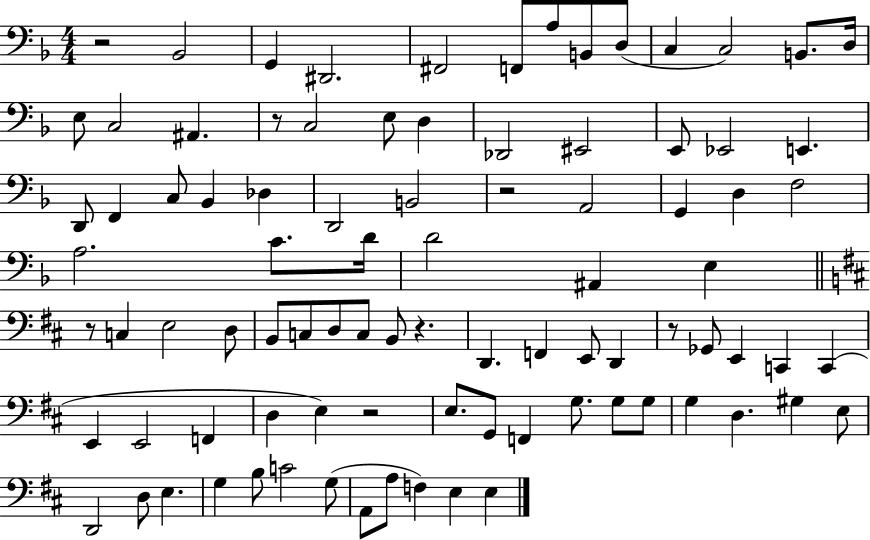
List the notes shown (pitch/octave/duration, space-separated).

R/h Bb2/h G2/q D#2/h. F#2/h F2/e A3/e B2/e D3/e C3/q C3/h B2/e. D3/s E3/e C3/h A#2/q. R/e C3/h E3/e D3/q Db2/h E#2/h E2/e Eb2/h E2/q. D2/e F2/q C3/e Bb2/q Db3/q D2/h B2/h R/h A2/h G2/q D3/q F3/h A3/h. C4/e. D4/s D4/h A#2/q E3/q R/e C3/q E3/h D3/e B2/e C3/e D3/e C3/e B2/e R/q. D2/q. F2/q E2/e D2/q R/e Gb2/e E2/q C2/q C2/q E2/q E2/h F2/q D3/q E3/q R/h E3/e. G2/e F2/q G3/e. G3/e G3/e G3/q D3/q. G#3/q E3/e D2/h D3/e E3/q. G3/q B3/e C4/h G3/e A2/e A3/e F3/q E3/q E3/q